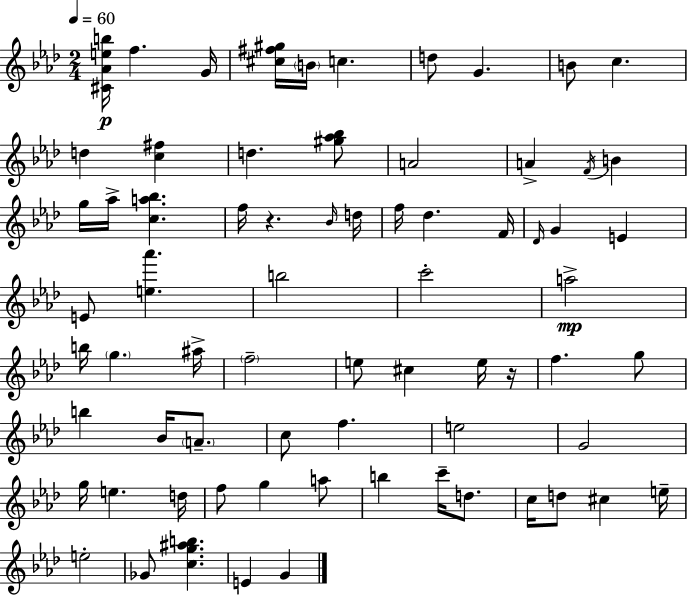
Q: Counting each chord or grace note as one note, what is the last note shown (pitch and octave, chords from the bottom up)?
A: G4